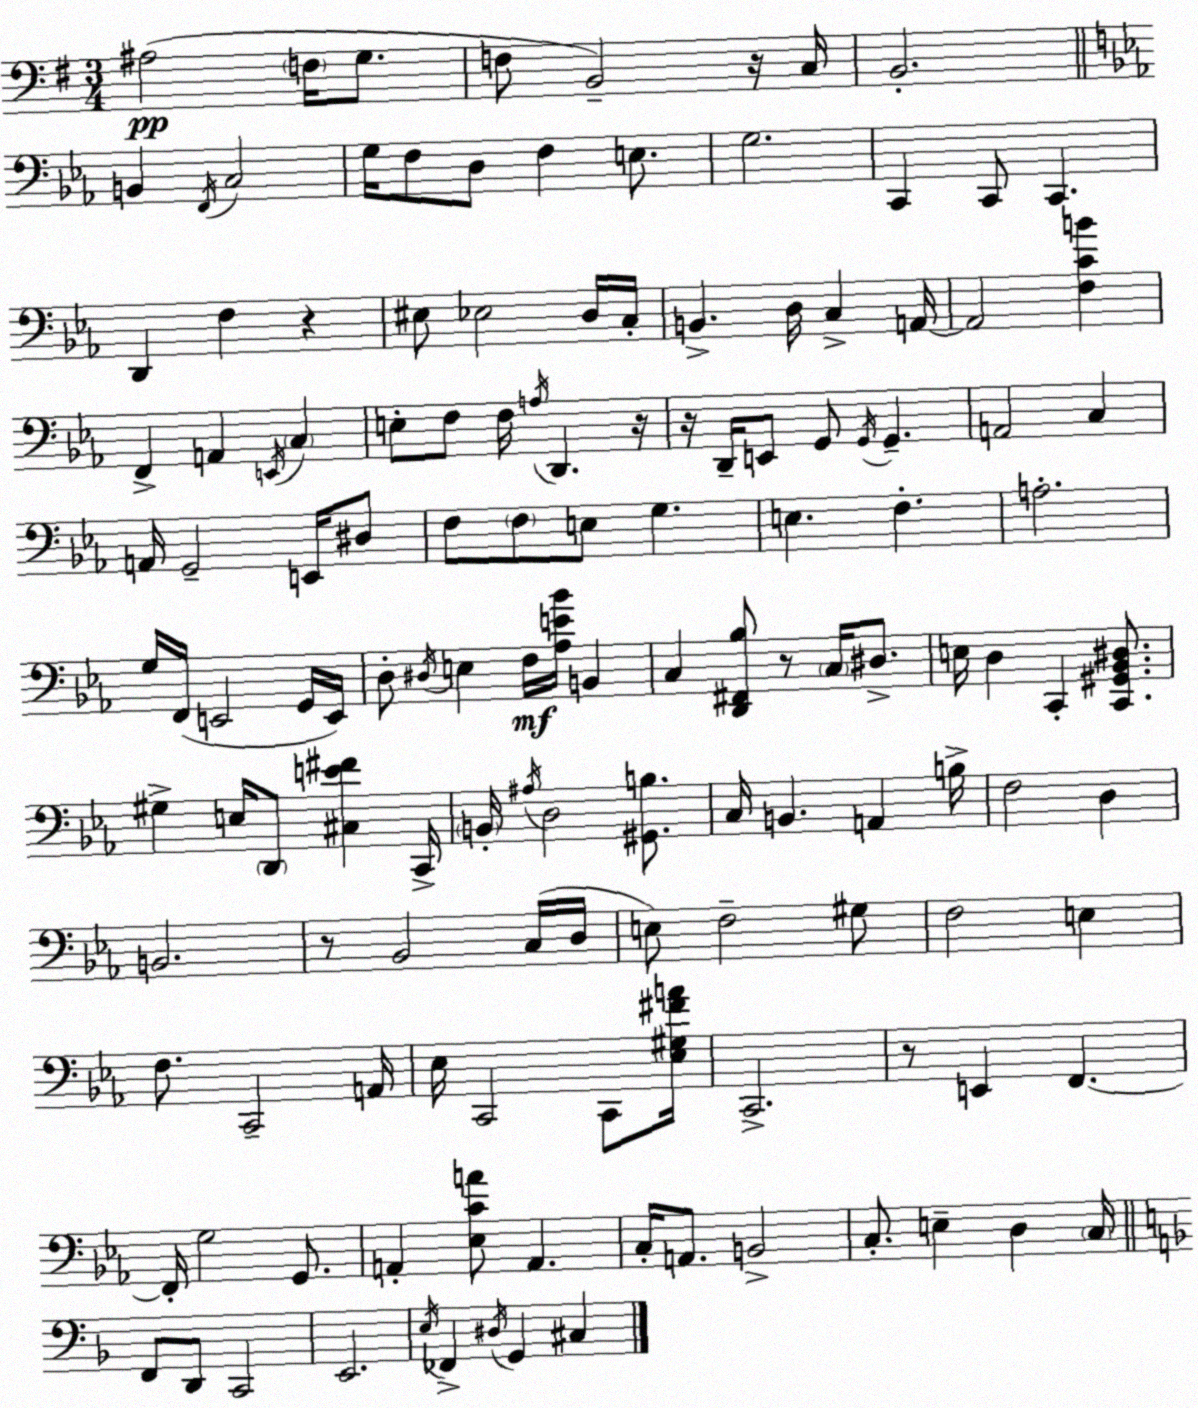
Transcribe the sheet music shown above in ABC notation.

X:1
T:
M:3/4
L:1/8
K:G clef=bass
(!pp!^A,4 =F,/2 G,3/2 | =F, !tenuto!B,,4) z/2 C,/2 | .B,,6 ||
K:Eb clef=bass
=B,,2 {/F,,/2} C,4 | G,/2 F, D, F,2 =E,3/2 | G,6 | C,,2 C,, C,,3 |
D,,2 F,2 z2 | ^E, _E,4 D,/2 .C,/2 | !accent!=B,,3 D,/2 !accent!C,2 =A,,/2- | =A,,4 [F,C=B]2 |
!accent!F,,2 =A,,2 {/=E,,/2} C,2 | .=E, F, F,/2 {/=A,/2} D,,3 z/2 | z/2 !tenuto!D,,/2 =E,, G,, {/G,,/2} !tenuto!G,,3 | =A,,4 C,2 |
=A,,/2 !tenuto!G,,4 =E,,/2 ^D, | F, F, =E, G,3 | =E,3 .F,3 | .=A,6 |
G,/2 (F,,/2 =E,,4 G,,/2 =E,,/2) | .D, {/^D,/2} =E,2 !mf!F,/2 [A,=EB]/2 =B,,2 | C,2 [D,,^F,,B,] z C,/2 !accent!^D,3/2 | =E,/2 D,2 .C,,2 [C,,^G,,B,,^D,]3/2 |
!accent!^G,2 =E,/2 D,, [^C,=E^F]2 !accent!=C,,/2 | .=B,,/2 {/^A,/2} D,4 [^G,,=B,]3/2 | C,/2 =B,,3 =A,,2 !accent!=B,/2 | F,4 D,2 |
=B,,6 | z B,,4 (C,/2 D,/2 | =E,) !tenuto!F,4 ^G, | F,4 =E,2 |
F,3/2 !tenuto!C,,4 =A,,/2 | E,/2 C,,4 C,, [E,^G,^F=A]/2 | !accent!C,,6 | z =E,,2 F,,3- |
.F,,/2 G,4 G,,3/2 | .=A,,2 [E,C=A] =A,,3 | .C,/2 =A,,3/2 !accent!=B,,4 | .C,3/2 !tenuto!=E,2 D,2 C,/2 ||
K:F clef=bass
F,, D,, C,,4 | E,,6 | {/E,/2} !accent!_F,,2 {/^D,/2} G,,2 ^C,2 |]